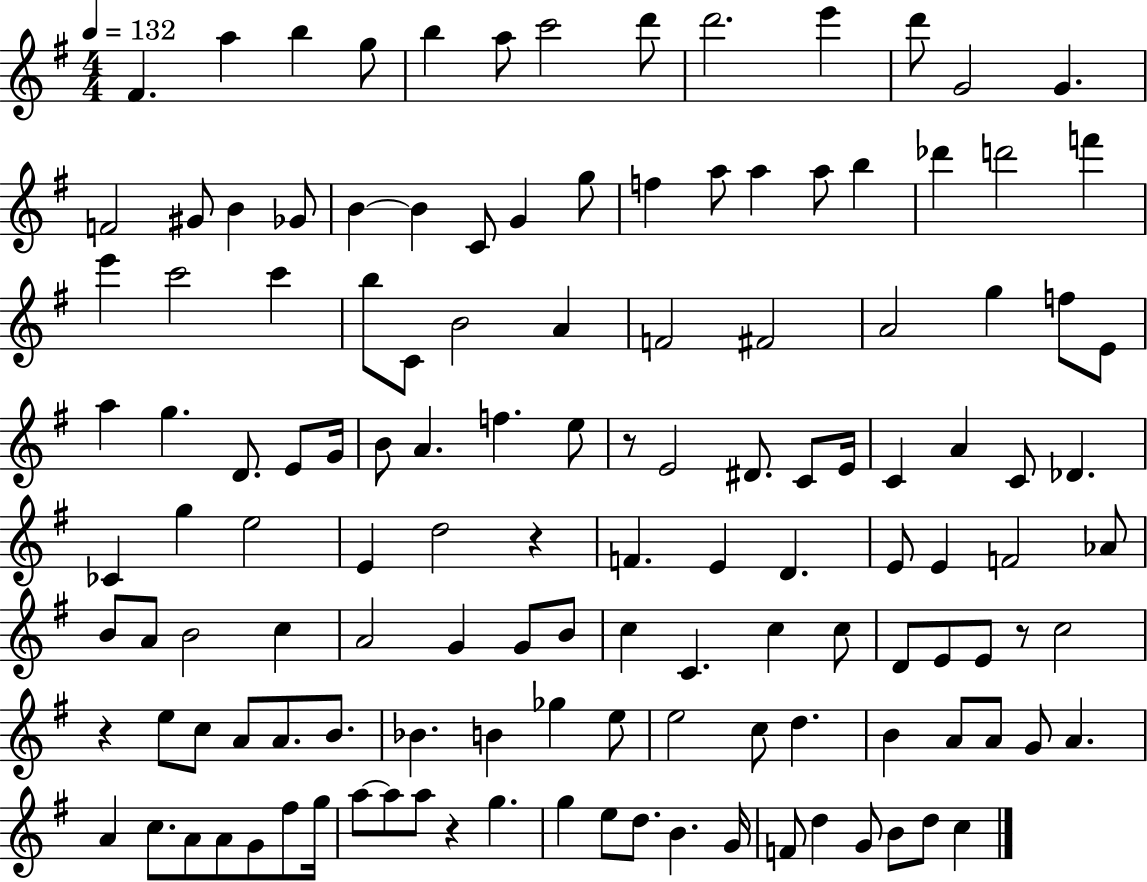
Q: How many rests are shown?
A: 5